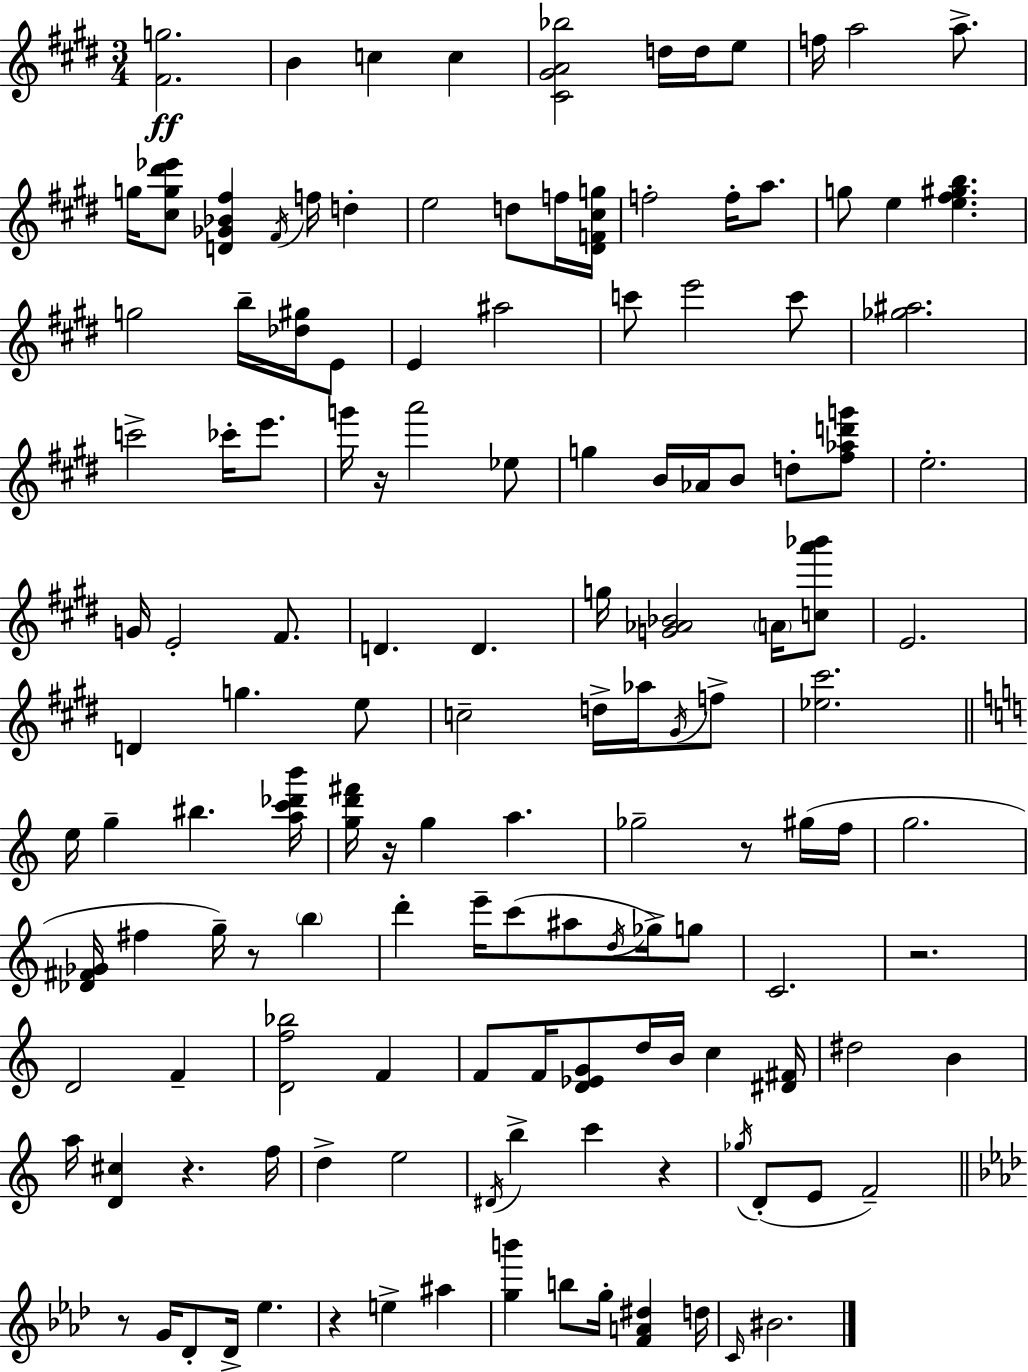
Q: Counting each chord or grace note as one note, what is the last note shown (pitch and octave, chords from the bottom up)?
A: B#4